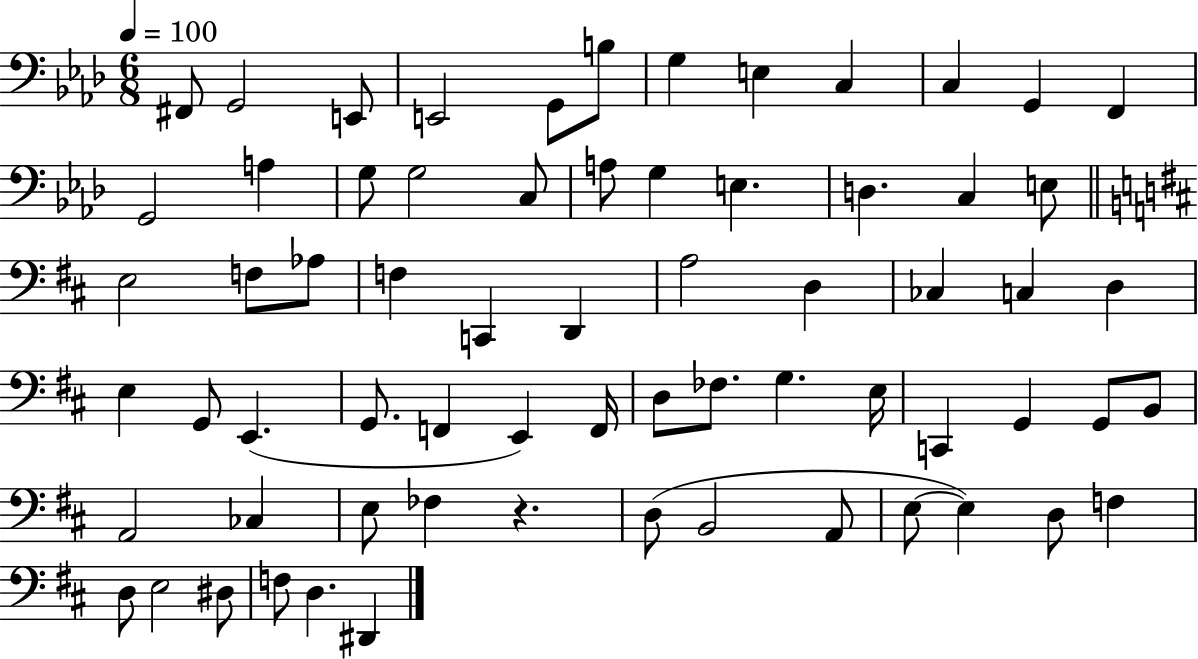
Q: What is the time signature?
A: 6/8